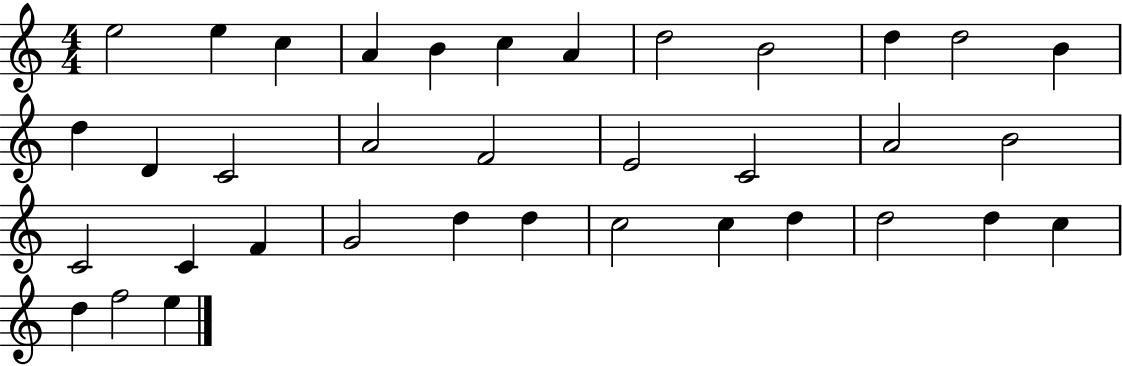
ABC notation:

X:1
T:
M:4/4
L:1/8
K:C
e4 e2 c2 | A2 B2 c2 A2 | d4 B4 | d2 d4 B2 |
d2 D2 C4 | A4 F4 | E4 C4 | A4 B4 |
C4 C2 F2 | G4 d2 d2 | c4 c2 d2 | d4 d2 c2 |
d2 f4 e2 |]